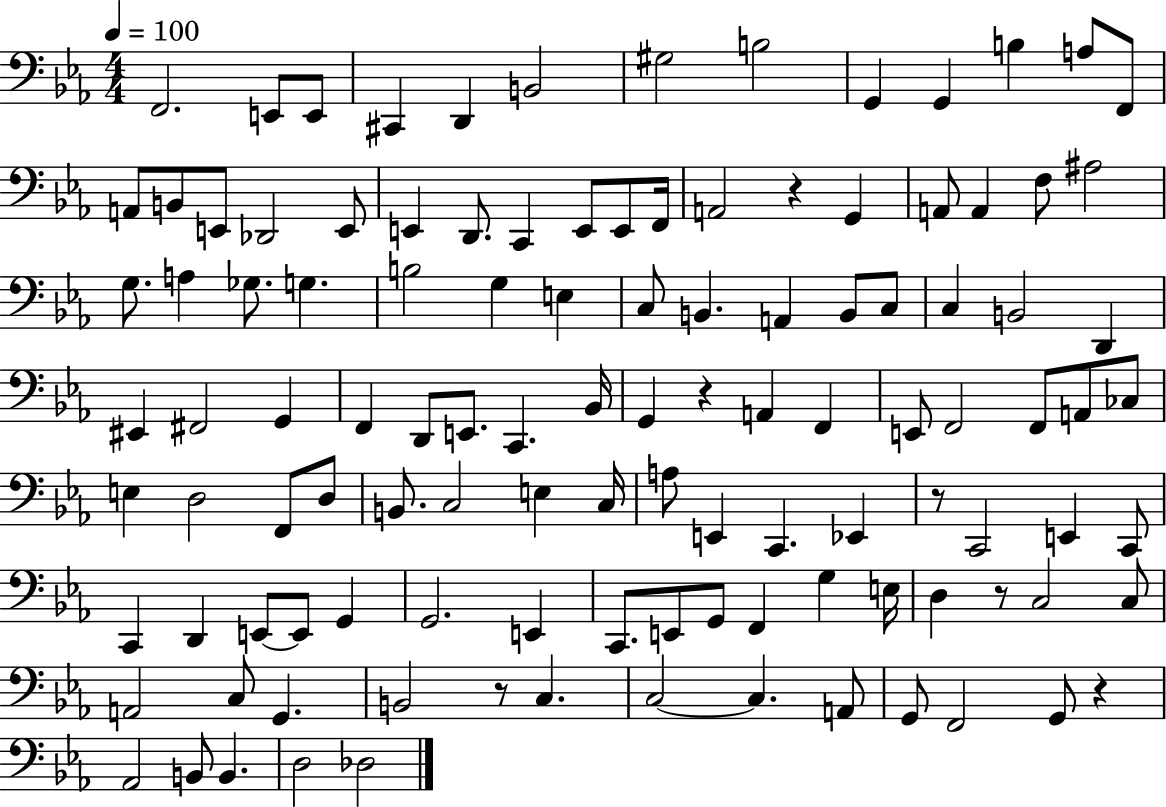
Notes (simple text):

F2/h. E2/e E2/e C#2/q D2/q B2/h G#3/h B3/h G2/q G2/q B3/q A3/e F2/e A2/e B2/e E2/e Db2/h E2/e E2/q D2/e. C2/q E2/e E2/e F2/s A2/h R/q G2/q A2/e A2/q F3/e A#3/h G3/e. A3/q Gb3/e. G3/q. B3/h G3/q E3/q C3/e B2/q. A2/q B2/e C3/e C3/q B2/h D2/q E#2/q F#2/h G2/q F2/q D2/e E2/e. C2/q. Bb2/s G2/q R/q A2/q F2/q E2/e F2/h F2/e A2/e Cb3/e E3/q D3/h F2/e D3/e B2/e. C3/h E3/q C3/s A3/e E2/q C2/q. Eb2/q R/e C2/h E2/q C2/e C2/q D2/q E2/e E2/e G2/q G2/h. E2/q C2/e. E2/e G2/e F2/q G3/q E3/s D3/q R/e C3/h C3/e A2/h C3/e G2/q. B2/h R/e C3/q. C3/h C3/q. A2/e G2/e F2/h G2/e R/q Ab2/h B2/e B2/q. D3/h Db3/h